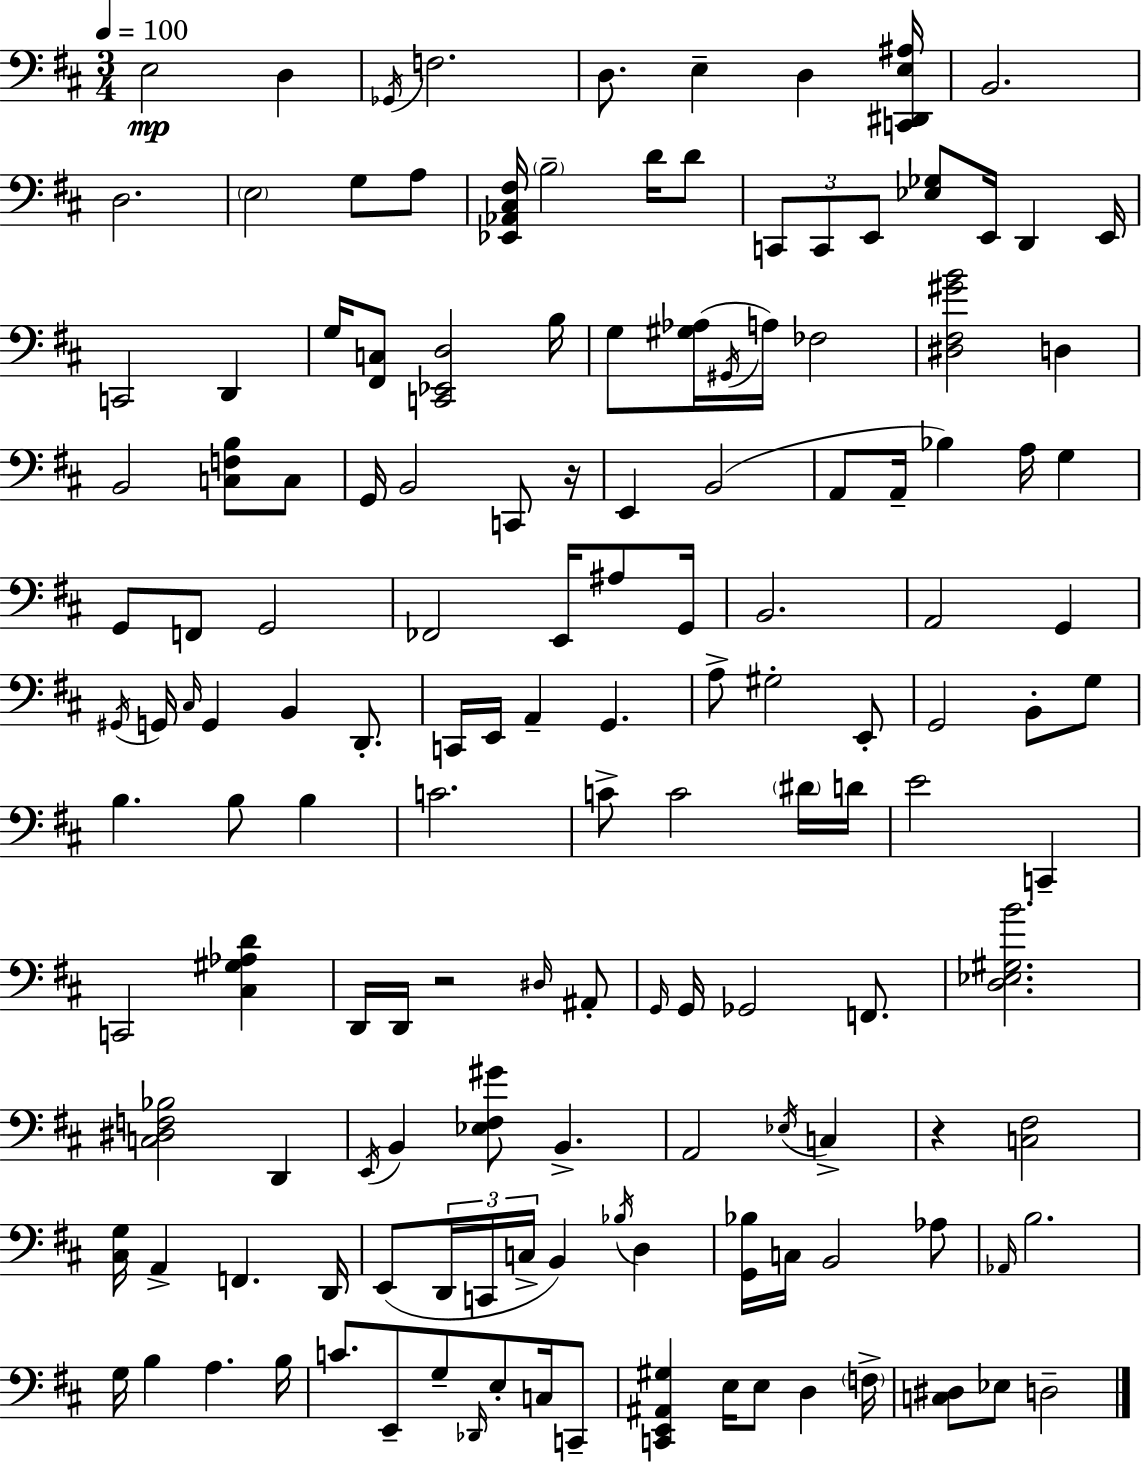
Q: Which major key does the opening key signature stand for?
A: D major